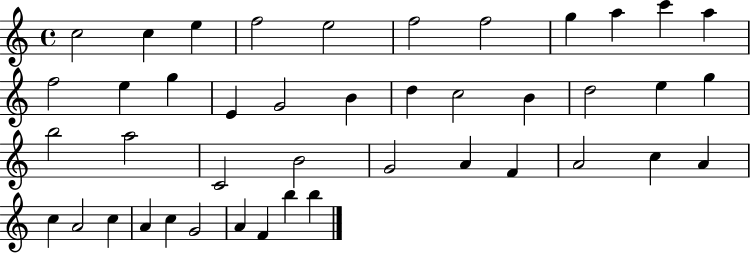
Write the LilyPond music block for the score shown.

{
  \clef treble
  \time 4/4
  \defaultTimeSignature
  \key c \major
  c''2 c''4 e''4 | f''2 e''2 | f''2 f''2 | g''4 a''4 c'''4 a''4 | \break f''2 e''4 g''4 | e'4 g'2 b'4 | d''4 c''2 b'4 | d''2 e''4 g''4 | \break b''2 a''2 | c'2 b'2 | g'2 a'4 f'4 | a'2 c''4 a'4 | \break c''4 a'2 c''4 | a'4 c''4 g'2 | a'4 f'4 b''4 b''4 | \bar "|."
}